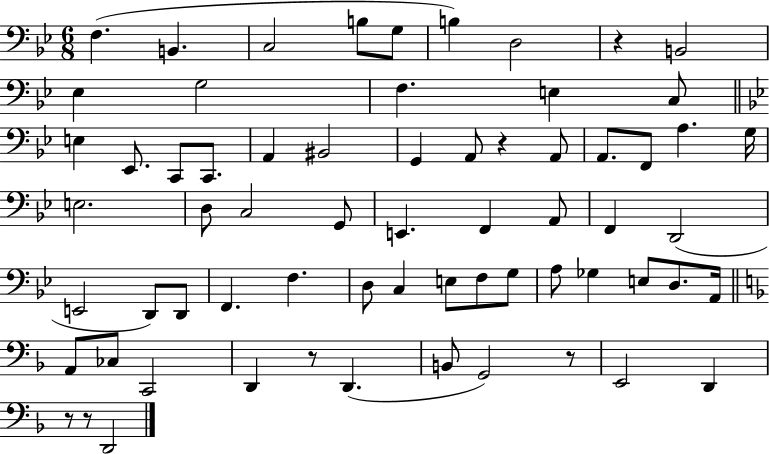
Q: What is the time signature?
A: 6/8